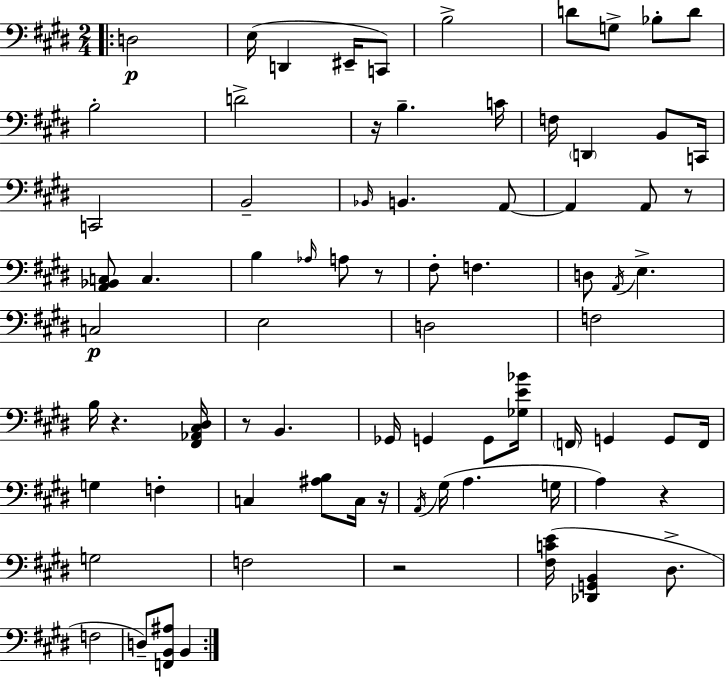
X:1
T:
M:2/4
L:1/8
K:E clef=bass
|: !p!=D,4 | (E,/2 =D,,2 !tenuto!^E,,/2 =C,,) | !accent!B,4 | =D !accent!=G, ._B, =D |
.B,4 | !accent!=D4 | z/2 !tenuto!B,3 =C/2 | =F,/2 =D,,2 B,, =C,,/2 |
=C,,4 | !tenuto!B,,4 | {_B,,/2} =B,,3 A,,- | A,,2 A,, z |
[A,,_B,,=C,] =C,3 | B,2 {_A,/2} =A, z | .F, =F,3 | =D, {/A,,/2} !accent!E,3 |
!p!=C,4 | E,4 | =D,4 | =F,4 |
B,/2 z3 [F,,_A,,C,D,]/2 | z B,,3 | _G,,/2 =G,,2 =G,, [_G,E_B]/2 | =F,,/2 =G,,2 =G,, =F,,/2 |
=G,2 .=F,2 | =C,2 [^A,B,] =C,/2 z/2 | {/A,,/2} (G,/2 A,3 =G,/2 | A,2) z2 |
=G,4 | =F,4 | z4 | ([F,=CE]/2 [_D,,=G,,B,,]2 !accent!^D,3/2 |
=F,4 | !tenuto!=D,) [=F,,B,,^A,] B,,2 :|